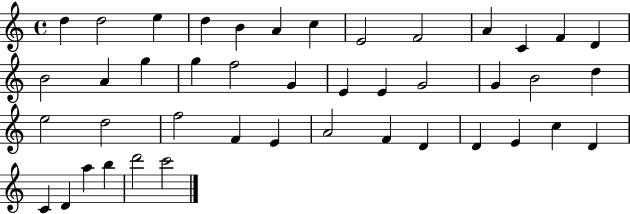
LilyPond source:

{
  \clef treble
  \time 4/4
  \defaultTimeSignature
  \key c \major
  d''4 d''2 e''4 | d''4 b'4 a'4 c''4 | e'2 f'2 | a'4 c'4 f'4 d'4 | \break b'2 a'4 g''4 | g''4 f''2 g'4 | e'4 e'4 g'2 | g'4 b'2 d''4 | \break e''2 d''2 | f''2 f'4 e'4 | a'2 f'4 d'4 | d'4 e'4 c''4 d'4 | \break c'4 d'4 a''4 b''4 | d'''2 c'''2 | \bar "|."
}